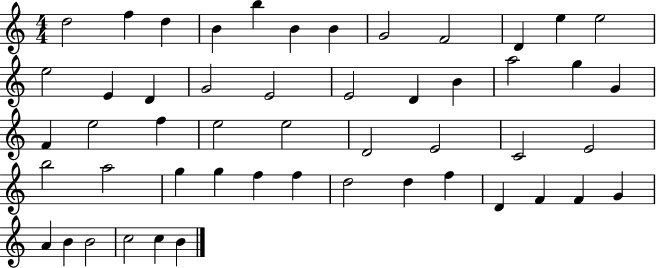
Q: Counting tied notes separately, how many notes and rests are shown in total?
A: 51